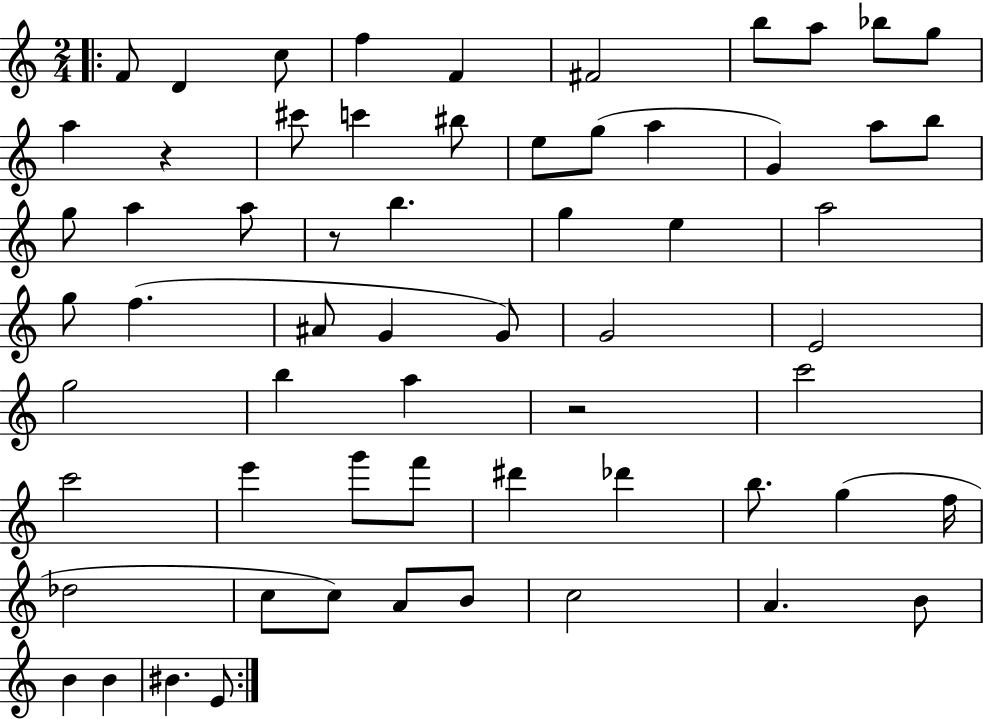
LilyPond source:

{
  \clef treble
  \numericTimeSignature
  \time 2/4
  \key c \major
  \repeat volta 2 { \bar ".|:" f'8 d'4 c''8 | f''4 f'4 | fis'2 | b''8 a''8 bes''8 g''8 | \break a''4 r4 | cis'''8 c'''4 bis''8 | e''8 g''8( a''4 | g'4) a''8 b''8 | \break g''8 a''4 a''8 | r8 b''4. | g''4 e''4 | a''2 | \break g''8 f''4.( | ais'8 g'4 g'8) | g'2 | e'2 | \break g''2 | b''4 a''4 | r2 | c'''2 | \break c'''2 | e'''4 g'''8 f'''8 | dis'''4 des'''4 | b''8. g''4( f''16 | \break des''2 | c''8 c''8) a'8 b'8 | c''2 | a'4. b'8 | \break b'4 b'4 | bis'4. e'8 | }
}